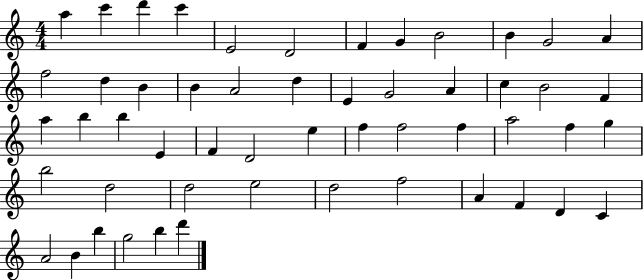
A5/q C6/q D6/q C6/q E4/h D4/h F4/q G4/q B4/h B4/q G4/h A4/q F5/h D5/q B4/q B4/q A4/h D5/q E4/q G4/h A4/q C5/q B4/h F4/q A5/q B5/q B5/q E4/q F4/q D4/h E5/q F5/q F5/h F5/q A5/h F5/q G5/q B5/h D5/h D5/h E5/h D5/h F5/h A4/q F4/q D4/q C4/q A4/h B4/q B5/q G5/h B5/q D6/q